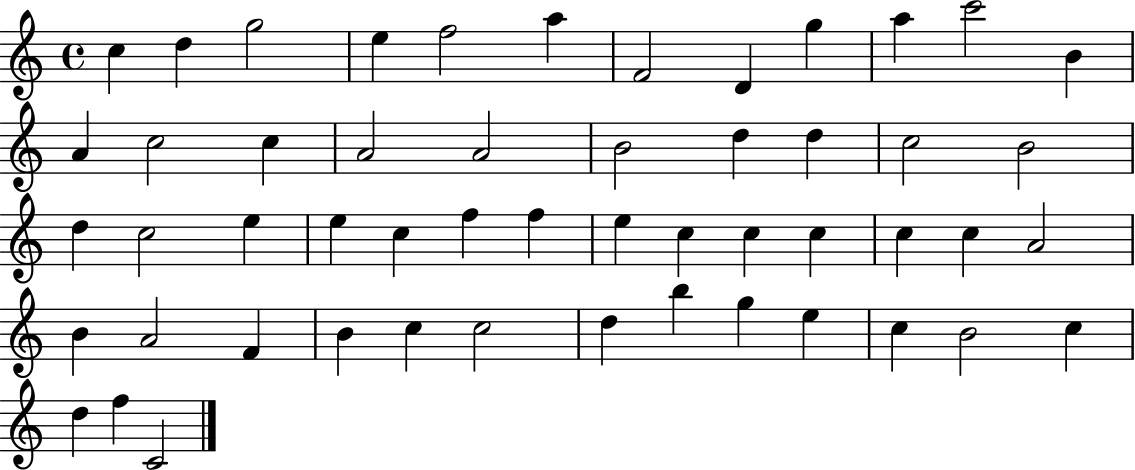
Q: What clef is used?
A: treble